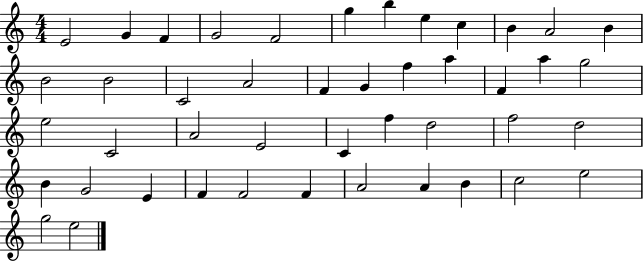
X:1
T:
M:4/4
L:1/8
K:C
E4 G2 F2 | G4 F4 | g2 b2 e2 c2 | B2 A4 B2 |
B4 B4 | C4 A4 | F2 G2 f2 a2 | F2 a2 g4 |
e4 C4 | A4 E4 | C2 f2 d4 | f4 d4 |
B2 G4 E2 | F2 F4 F2 | A4 A2 B2 | c4 e4 |
g4 e4 |]